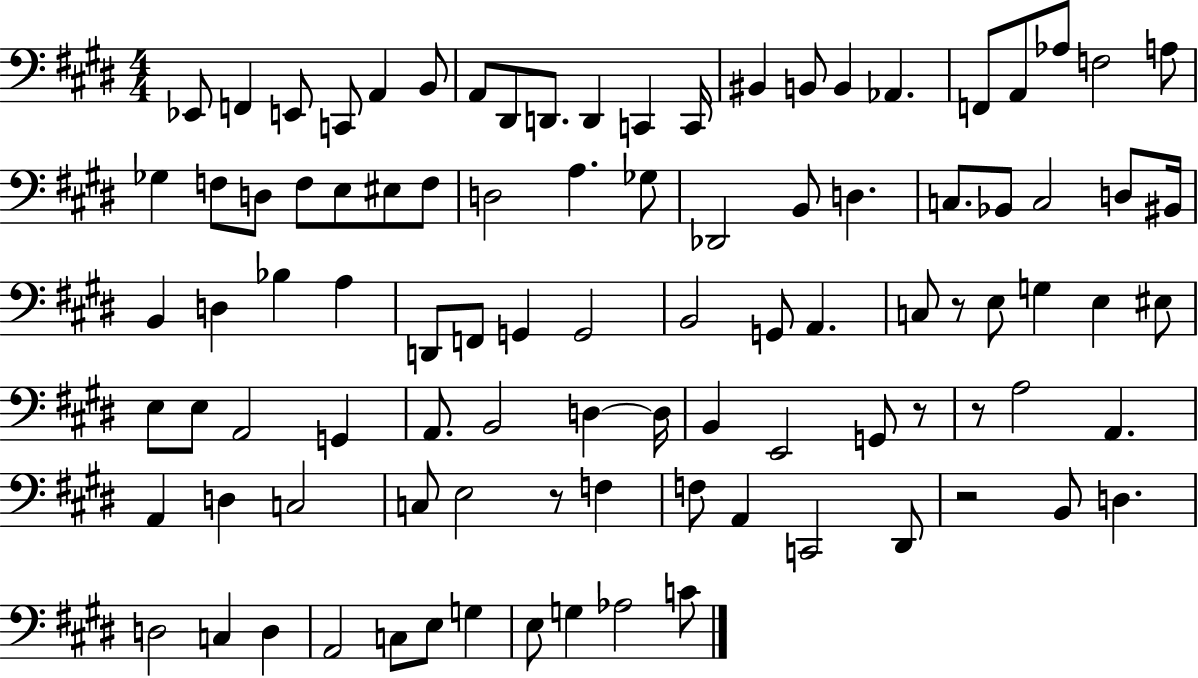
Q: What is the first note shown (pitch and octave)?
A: Eb2